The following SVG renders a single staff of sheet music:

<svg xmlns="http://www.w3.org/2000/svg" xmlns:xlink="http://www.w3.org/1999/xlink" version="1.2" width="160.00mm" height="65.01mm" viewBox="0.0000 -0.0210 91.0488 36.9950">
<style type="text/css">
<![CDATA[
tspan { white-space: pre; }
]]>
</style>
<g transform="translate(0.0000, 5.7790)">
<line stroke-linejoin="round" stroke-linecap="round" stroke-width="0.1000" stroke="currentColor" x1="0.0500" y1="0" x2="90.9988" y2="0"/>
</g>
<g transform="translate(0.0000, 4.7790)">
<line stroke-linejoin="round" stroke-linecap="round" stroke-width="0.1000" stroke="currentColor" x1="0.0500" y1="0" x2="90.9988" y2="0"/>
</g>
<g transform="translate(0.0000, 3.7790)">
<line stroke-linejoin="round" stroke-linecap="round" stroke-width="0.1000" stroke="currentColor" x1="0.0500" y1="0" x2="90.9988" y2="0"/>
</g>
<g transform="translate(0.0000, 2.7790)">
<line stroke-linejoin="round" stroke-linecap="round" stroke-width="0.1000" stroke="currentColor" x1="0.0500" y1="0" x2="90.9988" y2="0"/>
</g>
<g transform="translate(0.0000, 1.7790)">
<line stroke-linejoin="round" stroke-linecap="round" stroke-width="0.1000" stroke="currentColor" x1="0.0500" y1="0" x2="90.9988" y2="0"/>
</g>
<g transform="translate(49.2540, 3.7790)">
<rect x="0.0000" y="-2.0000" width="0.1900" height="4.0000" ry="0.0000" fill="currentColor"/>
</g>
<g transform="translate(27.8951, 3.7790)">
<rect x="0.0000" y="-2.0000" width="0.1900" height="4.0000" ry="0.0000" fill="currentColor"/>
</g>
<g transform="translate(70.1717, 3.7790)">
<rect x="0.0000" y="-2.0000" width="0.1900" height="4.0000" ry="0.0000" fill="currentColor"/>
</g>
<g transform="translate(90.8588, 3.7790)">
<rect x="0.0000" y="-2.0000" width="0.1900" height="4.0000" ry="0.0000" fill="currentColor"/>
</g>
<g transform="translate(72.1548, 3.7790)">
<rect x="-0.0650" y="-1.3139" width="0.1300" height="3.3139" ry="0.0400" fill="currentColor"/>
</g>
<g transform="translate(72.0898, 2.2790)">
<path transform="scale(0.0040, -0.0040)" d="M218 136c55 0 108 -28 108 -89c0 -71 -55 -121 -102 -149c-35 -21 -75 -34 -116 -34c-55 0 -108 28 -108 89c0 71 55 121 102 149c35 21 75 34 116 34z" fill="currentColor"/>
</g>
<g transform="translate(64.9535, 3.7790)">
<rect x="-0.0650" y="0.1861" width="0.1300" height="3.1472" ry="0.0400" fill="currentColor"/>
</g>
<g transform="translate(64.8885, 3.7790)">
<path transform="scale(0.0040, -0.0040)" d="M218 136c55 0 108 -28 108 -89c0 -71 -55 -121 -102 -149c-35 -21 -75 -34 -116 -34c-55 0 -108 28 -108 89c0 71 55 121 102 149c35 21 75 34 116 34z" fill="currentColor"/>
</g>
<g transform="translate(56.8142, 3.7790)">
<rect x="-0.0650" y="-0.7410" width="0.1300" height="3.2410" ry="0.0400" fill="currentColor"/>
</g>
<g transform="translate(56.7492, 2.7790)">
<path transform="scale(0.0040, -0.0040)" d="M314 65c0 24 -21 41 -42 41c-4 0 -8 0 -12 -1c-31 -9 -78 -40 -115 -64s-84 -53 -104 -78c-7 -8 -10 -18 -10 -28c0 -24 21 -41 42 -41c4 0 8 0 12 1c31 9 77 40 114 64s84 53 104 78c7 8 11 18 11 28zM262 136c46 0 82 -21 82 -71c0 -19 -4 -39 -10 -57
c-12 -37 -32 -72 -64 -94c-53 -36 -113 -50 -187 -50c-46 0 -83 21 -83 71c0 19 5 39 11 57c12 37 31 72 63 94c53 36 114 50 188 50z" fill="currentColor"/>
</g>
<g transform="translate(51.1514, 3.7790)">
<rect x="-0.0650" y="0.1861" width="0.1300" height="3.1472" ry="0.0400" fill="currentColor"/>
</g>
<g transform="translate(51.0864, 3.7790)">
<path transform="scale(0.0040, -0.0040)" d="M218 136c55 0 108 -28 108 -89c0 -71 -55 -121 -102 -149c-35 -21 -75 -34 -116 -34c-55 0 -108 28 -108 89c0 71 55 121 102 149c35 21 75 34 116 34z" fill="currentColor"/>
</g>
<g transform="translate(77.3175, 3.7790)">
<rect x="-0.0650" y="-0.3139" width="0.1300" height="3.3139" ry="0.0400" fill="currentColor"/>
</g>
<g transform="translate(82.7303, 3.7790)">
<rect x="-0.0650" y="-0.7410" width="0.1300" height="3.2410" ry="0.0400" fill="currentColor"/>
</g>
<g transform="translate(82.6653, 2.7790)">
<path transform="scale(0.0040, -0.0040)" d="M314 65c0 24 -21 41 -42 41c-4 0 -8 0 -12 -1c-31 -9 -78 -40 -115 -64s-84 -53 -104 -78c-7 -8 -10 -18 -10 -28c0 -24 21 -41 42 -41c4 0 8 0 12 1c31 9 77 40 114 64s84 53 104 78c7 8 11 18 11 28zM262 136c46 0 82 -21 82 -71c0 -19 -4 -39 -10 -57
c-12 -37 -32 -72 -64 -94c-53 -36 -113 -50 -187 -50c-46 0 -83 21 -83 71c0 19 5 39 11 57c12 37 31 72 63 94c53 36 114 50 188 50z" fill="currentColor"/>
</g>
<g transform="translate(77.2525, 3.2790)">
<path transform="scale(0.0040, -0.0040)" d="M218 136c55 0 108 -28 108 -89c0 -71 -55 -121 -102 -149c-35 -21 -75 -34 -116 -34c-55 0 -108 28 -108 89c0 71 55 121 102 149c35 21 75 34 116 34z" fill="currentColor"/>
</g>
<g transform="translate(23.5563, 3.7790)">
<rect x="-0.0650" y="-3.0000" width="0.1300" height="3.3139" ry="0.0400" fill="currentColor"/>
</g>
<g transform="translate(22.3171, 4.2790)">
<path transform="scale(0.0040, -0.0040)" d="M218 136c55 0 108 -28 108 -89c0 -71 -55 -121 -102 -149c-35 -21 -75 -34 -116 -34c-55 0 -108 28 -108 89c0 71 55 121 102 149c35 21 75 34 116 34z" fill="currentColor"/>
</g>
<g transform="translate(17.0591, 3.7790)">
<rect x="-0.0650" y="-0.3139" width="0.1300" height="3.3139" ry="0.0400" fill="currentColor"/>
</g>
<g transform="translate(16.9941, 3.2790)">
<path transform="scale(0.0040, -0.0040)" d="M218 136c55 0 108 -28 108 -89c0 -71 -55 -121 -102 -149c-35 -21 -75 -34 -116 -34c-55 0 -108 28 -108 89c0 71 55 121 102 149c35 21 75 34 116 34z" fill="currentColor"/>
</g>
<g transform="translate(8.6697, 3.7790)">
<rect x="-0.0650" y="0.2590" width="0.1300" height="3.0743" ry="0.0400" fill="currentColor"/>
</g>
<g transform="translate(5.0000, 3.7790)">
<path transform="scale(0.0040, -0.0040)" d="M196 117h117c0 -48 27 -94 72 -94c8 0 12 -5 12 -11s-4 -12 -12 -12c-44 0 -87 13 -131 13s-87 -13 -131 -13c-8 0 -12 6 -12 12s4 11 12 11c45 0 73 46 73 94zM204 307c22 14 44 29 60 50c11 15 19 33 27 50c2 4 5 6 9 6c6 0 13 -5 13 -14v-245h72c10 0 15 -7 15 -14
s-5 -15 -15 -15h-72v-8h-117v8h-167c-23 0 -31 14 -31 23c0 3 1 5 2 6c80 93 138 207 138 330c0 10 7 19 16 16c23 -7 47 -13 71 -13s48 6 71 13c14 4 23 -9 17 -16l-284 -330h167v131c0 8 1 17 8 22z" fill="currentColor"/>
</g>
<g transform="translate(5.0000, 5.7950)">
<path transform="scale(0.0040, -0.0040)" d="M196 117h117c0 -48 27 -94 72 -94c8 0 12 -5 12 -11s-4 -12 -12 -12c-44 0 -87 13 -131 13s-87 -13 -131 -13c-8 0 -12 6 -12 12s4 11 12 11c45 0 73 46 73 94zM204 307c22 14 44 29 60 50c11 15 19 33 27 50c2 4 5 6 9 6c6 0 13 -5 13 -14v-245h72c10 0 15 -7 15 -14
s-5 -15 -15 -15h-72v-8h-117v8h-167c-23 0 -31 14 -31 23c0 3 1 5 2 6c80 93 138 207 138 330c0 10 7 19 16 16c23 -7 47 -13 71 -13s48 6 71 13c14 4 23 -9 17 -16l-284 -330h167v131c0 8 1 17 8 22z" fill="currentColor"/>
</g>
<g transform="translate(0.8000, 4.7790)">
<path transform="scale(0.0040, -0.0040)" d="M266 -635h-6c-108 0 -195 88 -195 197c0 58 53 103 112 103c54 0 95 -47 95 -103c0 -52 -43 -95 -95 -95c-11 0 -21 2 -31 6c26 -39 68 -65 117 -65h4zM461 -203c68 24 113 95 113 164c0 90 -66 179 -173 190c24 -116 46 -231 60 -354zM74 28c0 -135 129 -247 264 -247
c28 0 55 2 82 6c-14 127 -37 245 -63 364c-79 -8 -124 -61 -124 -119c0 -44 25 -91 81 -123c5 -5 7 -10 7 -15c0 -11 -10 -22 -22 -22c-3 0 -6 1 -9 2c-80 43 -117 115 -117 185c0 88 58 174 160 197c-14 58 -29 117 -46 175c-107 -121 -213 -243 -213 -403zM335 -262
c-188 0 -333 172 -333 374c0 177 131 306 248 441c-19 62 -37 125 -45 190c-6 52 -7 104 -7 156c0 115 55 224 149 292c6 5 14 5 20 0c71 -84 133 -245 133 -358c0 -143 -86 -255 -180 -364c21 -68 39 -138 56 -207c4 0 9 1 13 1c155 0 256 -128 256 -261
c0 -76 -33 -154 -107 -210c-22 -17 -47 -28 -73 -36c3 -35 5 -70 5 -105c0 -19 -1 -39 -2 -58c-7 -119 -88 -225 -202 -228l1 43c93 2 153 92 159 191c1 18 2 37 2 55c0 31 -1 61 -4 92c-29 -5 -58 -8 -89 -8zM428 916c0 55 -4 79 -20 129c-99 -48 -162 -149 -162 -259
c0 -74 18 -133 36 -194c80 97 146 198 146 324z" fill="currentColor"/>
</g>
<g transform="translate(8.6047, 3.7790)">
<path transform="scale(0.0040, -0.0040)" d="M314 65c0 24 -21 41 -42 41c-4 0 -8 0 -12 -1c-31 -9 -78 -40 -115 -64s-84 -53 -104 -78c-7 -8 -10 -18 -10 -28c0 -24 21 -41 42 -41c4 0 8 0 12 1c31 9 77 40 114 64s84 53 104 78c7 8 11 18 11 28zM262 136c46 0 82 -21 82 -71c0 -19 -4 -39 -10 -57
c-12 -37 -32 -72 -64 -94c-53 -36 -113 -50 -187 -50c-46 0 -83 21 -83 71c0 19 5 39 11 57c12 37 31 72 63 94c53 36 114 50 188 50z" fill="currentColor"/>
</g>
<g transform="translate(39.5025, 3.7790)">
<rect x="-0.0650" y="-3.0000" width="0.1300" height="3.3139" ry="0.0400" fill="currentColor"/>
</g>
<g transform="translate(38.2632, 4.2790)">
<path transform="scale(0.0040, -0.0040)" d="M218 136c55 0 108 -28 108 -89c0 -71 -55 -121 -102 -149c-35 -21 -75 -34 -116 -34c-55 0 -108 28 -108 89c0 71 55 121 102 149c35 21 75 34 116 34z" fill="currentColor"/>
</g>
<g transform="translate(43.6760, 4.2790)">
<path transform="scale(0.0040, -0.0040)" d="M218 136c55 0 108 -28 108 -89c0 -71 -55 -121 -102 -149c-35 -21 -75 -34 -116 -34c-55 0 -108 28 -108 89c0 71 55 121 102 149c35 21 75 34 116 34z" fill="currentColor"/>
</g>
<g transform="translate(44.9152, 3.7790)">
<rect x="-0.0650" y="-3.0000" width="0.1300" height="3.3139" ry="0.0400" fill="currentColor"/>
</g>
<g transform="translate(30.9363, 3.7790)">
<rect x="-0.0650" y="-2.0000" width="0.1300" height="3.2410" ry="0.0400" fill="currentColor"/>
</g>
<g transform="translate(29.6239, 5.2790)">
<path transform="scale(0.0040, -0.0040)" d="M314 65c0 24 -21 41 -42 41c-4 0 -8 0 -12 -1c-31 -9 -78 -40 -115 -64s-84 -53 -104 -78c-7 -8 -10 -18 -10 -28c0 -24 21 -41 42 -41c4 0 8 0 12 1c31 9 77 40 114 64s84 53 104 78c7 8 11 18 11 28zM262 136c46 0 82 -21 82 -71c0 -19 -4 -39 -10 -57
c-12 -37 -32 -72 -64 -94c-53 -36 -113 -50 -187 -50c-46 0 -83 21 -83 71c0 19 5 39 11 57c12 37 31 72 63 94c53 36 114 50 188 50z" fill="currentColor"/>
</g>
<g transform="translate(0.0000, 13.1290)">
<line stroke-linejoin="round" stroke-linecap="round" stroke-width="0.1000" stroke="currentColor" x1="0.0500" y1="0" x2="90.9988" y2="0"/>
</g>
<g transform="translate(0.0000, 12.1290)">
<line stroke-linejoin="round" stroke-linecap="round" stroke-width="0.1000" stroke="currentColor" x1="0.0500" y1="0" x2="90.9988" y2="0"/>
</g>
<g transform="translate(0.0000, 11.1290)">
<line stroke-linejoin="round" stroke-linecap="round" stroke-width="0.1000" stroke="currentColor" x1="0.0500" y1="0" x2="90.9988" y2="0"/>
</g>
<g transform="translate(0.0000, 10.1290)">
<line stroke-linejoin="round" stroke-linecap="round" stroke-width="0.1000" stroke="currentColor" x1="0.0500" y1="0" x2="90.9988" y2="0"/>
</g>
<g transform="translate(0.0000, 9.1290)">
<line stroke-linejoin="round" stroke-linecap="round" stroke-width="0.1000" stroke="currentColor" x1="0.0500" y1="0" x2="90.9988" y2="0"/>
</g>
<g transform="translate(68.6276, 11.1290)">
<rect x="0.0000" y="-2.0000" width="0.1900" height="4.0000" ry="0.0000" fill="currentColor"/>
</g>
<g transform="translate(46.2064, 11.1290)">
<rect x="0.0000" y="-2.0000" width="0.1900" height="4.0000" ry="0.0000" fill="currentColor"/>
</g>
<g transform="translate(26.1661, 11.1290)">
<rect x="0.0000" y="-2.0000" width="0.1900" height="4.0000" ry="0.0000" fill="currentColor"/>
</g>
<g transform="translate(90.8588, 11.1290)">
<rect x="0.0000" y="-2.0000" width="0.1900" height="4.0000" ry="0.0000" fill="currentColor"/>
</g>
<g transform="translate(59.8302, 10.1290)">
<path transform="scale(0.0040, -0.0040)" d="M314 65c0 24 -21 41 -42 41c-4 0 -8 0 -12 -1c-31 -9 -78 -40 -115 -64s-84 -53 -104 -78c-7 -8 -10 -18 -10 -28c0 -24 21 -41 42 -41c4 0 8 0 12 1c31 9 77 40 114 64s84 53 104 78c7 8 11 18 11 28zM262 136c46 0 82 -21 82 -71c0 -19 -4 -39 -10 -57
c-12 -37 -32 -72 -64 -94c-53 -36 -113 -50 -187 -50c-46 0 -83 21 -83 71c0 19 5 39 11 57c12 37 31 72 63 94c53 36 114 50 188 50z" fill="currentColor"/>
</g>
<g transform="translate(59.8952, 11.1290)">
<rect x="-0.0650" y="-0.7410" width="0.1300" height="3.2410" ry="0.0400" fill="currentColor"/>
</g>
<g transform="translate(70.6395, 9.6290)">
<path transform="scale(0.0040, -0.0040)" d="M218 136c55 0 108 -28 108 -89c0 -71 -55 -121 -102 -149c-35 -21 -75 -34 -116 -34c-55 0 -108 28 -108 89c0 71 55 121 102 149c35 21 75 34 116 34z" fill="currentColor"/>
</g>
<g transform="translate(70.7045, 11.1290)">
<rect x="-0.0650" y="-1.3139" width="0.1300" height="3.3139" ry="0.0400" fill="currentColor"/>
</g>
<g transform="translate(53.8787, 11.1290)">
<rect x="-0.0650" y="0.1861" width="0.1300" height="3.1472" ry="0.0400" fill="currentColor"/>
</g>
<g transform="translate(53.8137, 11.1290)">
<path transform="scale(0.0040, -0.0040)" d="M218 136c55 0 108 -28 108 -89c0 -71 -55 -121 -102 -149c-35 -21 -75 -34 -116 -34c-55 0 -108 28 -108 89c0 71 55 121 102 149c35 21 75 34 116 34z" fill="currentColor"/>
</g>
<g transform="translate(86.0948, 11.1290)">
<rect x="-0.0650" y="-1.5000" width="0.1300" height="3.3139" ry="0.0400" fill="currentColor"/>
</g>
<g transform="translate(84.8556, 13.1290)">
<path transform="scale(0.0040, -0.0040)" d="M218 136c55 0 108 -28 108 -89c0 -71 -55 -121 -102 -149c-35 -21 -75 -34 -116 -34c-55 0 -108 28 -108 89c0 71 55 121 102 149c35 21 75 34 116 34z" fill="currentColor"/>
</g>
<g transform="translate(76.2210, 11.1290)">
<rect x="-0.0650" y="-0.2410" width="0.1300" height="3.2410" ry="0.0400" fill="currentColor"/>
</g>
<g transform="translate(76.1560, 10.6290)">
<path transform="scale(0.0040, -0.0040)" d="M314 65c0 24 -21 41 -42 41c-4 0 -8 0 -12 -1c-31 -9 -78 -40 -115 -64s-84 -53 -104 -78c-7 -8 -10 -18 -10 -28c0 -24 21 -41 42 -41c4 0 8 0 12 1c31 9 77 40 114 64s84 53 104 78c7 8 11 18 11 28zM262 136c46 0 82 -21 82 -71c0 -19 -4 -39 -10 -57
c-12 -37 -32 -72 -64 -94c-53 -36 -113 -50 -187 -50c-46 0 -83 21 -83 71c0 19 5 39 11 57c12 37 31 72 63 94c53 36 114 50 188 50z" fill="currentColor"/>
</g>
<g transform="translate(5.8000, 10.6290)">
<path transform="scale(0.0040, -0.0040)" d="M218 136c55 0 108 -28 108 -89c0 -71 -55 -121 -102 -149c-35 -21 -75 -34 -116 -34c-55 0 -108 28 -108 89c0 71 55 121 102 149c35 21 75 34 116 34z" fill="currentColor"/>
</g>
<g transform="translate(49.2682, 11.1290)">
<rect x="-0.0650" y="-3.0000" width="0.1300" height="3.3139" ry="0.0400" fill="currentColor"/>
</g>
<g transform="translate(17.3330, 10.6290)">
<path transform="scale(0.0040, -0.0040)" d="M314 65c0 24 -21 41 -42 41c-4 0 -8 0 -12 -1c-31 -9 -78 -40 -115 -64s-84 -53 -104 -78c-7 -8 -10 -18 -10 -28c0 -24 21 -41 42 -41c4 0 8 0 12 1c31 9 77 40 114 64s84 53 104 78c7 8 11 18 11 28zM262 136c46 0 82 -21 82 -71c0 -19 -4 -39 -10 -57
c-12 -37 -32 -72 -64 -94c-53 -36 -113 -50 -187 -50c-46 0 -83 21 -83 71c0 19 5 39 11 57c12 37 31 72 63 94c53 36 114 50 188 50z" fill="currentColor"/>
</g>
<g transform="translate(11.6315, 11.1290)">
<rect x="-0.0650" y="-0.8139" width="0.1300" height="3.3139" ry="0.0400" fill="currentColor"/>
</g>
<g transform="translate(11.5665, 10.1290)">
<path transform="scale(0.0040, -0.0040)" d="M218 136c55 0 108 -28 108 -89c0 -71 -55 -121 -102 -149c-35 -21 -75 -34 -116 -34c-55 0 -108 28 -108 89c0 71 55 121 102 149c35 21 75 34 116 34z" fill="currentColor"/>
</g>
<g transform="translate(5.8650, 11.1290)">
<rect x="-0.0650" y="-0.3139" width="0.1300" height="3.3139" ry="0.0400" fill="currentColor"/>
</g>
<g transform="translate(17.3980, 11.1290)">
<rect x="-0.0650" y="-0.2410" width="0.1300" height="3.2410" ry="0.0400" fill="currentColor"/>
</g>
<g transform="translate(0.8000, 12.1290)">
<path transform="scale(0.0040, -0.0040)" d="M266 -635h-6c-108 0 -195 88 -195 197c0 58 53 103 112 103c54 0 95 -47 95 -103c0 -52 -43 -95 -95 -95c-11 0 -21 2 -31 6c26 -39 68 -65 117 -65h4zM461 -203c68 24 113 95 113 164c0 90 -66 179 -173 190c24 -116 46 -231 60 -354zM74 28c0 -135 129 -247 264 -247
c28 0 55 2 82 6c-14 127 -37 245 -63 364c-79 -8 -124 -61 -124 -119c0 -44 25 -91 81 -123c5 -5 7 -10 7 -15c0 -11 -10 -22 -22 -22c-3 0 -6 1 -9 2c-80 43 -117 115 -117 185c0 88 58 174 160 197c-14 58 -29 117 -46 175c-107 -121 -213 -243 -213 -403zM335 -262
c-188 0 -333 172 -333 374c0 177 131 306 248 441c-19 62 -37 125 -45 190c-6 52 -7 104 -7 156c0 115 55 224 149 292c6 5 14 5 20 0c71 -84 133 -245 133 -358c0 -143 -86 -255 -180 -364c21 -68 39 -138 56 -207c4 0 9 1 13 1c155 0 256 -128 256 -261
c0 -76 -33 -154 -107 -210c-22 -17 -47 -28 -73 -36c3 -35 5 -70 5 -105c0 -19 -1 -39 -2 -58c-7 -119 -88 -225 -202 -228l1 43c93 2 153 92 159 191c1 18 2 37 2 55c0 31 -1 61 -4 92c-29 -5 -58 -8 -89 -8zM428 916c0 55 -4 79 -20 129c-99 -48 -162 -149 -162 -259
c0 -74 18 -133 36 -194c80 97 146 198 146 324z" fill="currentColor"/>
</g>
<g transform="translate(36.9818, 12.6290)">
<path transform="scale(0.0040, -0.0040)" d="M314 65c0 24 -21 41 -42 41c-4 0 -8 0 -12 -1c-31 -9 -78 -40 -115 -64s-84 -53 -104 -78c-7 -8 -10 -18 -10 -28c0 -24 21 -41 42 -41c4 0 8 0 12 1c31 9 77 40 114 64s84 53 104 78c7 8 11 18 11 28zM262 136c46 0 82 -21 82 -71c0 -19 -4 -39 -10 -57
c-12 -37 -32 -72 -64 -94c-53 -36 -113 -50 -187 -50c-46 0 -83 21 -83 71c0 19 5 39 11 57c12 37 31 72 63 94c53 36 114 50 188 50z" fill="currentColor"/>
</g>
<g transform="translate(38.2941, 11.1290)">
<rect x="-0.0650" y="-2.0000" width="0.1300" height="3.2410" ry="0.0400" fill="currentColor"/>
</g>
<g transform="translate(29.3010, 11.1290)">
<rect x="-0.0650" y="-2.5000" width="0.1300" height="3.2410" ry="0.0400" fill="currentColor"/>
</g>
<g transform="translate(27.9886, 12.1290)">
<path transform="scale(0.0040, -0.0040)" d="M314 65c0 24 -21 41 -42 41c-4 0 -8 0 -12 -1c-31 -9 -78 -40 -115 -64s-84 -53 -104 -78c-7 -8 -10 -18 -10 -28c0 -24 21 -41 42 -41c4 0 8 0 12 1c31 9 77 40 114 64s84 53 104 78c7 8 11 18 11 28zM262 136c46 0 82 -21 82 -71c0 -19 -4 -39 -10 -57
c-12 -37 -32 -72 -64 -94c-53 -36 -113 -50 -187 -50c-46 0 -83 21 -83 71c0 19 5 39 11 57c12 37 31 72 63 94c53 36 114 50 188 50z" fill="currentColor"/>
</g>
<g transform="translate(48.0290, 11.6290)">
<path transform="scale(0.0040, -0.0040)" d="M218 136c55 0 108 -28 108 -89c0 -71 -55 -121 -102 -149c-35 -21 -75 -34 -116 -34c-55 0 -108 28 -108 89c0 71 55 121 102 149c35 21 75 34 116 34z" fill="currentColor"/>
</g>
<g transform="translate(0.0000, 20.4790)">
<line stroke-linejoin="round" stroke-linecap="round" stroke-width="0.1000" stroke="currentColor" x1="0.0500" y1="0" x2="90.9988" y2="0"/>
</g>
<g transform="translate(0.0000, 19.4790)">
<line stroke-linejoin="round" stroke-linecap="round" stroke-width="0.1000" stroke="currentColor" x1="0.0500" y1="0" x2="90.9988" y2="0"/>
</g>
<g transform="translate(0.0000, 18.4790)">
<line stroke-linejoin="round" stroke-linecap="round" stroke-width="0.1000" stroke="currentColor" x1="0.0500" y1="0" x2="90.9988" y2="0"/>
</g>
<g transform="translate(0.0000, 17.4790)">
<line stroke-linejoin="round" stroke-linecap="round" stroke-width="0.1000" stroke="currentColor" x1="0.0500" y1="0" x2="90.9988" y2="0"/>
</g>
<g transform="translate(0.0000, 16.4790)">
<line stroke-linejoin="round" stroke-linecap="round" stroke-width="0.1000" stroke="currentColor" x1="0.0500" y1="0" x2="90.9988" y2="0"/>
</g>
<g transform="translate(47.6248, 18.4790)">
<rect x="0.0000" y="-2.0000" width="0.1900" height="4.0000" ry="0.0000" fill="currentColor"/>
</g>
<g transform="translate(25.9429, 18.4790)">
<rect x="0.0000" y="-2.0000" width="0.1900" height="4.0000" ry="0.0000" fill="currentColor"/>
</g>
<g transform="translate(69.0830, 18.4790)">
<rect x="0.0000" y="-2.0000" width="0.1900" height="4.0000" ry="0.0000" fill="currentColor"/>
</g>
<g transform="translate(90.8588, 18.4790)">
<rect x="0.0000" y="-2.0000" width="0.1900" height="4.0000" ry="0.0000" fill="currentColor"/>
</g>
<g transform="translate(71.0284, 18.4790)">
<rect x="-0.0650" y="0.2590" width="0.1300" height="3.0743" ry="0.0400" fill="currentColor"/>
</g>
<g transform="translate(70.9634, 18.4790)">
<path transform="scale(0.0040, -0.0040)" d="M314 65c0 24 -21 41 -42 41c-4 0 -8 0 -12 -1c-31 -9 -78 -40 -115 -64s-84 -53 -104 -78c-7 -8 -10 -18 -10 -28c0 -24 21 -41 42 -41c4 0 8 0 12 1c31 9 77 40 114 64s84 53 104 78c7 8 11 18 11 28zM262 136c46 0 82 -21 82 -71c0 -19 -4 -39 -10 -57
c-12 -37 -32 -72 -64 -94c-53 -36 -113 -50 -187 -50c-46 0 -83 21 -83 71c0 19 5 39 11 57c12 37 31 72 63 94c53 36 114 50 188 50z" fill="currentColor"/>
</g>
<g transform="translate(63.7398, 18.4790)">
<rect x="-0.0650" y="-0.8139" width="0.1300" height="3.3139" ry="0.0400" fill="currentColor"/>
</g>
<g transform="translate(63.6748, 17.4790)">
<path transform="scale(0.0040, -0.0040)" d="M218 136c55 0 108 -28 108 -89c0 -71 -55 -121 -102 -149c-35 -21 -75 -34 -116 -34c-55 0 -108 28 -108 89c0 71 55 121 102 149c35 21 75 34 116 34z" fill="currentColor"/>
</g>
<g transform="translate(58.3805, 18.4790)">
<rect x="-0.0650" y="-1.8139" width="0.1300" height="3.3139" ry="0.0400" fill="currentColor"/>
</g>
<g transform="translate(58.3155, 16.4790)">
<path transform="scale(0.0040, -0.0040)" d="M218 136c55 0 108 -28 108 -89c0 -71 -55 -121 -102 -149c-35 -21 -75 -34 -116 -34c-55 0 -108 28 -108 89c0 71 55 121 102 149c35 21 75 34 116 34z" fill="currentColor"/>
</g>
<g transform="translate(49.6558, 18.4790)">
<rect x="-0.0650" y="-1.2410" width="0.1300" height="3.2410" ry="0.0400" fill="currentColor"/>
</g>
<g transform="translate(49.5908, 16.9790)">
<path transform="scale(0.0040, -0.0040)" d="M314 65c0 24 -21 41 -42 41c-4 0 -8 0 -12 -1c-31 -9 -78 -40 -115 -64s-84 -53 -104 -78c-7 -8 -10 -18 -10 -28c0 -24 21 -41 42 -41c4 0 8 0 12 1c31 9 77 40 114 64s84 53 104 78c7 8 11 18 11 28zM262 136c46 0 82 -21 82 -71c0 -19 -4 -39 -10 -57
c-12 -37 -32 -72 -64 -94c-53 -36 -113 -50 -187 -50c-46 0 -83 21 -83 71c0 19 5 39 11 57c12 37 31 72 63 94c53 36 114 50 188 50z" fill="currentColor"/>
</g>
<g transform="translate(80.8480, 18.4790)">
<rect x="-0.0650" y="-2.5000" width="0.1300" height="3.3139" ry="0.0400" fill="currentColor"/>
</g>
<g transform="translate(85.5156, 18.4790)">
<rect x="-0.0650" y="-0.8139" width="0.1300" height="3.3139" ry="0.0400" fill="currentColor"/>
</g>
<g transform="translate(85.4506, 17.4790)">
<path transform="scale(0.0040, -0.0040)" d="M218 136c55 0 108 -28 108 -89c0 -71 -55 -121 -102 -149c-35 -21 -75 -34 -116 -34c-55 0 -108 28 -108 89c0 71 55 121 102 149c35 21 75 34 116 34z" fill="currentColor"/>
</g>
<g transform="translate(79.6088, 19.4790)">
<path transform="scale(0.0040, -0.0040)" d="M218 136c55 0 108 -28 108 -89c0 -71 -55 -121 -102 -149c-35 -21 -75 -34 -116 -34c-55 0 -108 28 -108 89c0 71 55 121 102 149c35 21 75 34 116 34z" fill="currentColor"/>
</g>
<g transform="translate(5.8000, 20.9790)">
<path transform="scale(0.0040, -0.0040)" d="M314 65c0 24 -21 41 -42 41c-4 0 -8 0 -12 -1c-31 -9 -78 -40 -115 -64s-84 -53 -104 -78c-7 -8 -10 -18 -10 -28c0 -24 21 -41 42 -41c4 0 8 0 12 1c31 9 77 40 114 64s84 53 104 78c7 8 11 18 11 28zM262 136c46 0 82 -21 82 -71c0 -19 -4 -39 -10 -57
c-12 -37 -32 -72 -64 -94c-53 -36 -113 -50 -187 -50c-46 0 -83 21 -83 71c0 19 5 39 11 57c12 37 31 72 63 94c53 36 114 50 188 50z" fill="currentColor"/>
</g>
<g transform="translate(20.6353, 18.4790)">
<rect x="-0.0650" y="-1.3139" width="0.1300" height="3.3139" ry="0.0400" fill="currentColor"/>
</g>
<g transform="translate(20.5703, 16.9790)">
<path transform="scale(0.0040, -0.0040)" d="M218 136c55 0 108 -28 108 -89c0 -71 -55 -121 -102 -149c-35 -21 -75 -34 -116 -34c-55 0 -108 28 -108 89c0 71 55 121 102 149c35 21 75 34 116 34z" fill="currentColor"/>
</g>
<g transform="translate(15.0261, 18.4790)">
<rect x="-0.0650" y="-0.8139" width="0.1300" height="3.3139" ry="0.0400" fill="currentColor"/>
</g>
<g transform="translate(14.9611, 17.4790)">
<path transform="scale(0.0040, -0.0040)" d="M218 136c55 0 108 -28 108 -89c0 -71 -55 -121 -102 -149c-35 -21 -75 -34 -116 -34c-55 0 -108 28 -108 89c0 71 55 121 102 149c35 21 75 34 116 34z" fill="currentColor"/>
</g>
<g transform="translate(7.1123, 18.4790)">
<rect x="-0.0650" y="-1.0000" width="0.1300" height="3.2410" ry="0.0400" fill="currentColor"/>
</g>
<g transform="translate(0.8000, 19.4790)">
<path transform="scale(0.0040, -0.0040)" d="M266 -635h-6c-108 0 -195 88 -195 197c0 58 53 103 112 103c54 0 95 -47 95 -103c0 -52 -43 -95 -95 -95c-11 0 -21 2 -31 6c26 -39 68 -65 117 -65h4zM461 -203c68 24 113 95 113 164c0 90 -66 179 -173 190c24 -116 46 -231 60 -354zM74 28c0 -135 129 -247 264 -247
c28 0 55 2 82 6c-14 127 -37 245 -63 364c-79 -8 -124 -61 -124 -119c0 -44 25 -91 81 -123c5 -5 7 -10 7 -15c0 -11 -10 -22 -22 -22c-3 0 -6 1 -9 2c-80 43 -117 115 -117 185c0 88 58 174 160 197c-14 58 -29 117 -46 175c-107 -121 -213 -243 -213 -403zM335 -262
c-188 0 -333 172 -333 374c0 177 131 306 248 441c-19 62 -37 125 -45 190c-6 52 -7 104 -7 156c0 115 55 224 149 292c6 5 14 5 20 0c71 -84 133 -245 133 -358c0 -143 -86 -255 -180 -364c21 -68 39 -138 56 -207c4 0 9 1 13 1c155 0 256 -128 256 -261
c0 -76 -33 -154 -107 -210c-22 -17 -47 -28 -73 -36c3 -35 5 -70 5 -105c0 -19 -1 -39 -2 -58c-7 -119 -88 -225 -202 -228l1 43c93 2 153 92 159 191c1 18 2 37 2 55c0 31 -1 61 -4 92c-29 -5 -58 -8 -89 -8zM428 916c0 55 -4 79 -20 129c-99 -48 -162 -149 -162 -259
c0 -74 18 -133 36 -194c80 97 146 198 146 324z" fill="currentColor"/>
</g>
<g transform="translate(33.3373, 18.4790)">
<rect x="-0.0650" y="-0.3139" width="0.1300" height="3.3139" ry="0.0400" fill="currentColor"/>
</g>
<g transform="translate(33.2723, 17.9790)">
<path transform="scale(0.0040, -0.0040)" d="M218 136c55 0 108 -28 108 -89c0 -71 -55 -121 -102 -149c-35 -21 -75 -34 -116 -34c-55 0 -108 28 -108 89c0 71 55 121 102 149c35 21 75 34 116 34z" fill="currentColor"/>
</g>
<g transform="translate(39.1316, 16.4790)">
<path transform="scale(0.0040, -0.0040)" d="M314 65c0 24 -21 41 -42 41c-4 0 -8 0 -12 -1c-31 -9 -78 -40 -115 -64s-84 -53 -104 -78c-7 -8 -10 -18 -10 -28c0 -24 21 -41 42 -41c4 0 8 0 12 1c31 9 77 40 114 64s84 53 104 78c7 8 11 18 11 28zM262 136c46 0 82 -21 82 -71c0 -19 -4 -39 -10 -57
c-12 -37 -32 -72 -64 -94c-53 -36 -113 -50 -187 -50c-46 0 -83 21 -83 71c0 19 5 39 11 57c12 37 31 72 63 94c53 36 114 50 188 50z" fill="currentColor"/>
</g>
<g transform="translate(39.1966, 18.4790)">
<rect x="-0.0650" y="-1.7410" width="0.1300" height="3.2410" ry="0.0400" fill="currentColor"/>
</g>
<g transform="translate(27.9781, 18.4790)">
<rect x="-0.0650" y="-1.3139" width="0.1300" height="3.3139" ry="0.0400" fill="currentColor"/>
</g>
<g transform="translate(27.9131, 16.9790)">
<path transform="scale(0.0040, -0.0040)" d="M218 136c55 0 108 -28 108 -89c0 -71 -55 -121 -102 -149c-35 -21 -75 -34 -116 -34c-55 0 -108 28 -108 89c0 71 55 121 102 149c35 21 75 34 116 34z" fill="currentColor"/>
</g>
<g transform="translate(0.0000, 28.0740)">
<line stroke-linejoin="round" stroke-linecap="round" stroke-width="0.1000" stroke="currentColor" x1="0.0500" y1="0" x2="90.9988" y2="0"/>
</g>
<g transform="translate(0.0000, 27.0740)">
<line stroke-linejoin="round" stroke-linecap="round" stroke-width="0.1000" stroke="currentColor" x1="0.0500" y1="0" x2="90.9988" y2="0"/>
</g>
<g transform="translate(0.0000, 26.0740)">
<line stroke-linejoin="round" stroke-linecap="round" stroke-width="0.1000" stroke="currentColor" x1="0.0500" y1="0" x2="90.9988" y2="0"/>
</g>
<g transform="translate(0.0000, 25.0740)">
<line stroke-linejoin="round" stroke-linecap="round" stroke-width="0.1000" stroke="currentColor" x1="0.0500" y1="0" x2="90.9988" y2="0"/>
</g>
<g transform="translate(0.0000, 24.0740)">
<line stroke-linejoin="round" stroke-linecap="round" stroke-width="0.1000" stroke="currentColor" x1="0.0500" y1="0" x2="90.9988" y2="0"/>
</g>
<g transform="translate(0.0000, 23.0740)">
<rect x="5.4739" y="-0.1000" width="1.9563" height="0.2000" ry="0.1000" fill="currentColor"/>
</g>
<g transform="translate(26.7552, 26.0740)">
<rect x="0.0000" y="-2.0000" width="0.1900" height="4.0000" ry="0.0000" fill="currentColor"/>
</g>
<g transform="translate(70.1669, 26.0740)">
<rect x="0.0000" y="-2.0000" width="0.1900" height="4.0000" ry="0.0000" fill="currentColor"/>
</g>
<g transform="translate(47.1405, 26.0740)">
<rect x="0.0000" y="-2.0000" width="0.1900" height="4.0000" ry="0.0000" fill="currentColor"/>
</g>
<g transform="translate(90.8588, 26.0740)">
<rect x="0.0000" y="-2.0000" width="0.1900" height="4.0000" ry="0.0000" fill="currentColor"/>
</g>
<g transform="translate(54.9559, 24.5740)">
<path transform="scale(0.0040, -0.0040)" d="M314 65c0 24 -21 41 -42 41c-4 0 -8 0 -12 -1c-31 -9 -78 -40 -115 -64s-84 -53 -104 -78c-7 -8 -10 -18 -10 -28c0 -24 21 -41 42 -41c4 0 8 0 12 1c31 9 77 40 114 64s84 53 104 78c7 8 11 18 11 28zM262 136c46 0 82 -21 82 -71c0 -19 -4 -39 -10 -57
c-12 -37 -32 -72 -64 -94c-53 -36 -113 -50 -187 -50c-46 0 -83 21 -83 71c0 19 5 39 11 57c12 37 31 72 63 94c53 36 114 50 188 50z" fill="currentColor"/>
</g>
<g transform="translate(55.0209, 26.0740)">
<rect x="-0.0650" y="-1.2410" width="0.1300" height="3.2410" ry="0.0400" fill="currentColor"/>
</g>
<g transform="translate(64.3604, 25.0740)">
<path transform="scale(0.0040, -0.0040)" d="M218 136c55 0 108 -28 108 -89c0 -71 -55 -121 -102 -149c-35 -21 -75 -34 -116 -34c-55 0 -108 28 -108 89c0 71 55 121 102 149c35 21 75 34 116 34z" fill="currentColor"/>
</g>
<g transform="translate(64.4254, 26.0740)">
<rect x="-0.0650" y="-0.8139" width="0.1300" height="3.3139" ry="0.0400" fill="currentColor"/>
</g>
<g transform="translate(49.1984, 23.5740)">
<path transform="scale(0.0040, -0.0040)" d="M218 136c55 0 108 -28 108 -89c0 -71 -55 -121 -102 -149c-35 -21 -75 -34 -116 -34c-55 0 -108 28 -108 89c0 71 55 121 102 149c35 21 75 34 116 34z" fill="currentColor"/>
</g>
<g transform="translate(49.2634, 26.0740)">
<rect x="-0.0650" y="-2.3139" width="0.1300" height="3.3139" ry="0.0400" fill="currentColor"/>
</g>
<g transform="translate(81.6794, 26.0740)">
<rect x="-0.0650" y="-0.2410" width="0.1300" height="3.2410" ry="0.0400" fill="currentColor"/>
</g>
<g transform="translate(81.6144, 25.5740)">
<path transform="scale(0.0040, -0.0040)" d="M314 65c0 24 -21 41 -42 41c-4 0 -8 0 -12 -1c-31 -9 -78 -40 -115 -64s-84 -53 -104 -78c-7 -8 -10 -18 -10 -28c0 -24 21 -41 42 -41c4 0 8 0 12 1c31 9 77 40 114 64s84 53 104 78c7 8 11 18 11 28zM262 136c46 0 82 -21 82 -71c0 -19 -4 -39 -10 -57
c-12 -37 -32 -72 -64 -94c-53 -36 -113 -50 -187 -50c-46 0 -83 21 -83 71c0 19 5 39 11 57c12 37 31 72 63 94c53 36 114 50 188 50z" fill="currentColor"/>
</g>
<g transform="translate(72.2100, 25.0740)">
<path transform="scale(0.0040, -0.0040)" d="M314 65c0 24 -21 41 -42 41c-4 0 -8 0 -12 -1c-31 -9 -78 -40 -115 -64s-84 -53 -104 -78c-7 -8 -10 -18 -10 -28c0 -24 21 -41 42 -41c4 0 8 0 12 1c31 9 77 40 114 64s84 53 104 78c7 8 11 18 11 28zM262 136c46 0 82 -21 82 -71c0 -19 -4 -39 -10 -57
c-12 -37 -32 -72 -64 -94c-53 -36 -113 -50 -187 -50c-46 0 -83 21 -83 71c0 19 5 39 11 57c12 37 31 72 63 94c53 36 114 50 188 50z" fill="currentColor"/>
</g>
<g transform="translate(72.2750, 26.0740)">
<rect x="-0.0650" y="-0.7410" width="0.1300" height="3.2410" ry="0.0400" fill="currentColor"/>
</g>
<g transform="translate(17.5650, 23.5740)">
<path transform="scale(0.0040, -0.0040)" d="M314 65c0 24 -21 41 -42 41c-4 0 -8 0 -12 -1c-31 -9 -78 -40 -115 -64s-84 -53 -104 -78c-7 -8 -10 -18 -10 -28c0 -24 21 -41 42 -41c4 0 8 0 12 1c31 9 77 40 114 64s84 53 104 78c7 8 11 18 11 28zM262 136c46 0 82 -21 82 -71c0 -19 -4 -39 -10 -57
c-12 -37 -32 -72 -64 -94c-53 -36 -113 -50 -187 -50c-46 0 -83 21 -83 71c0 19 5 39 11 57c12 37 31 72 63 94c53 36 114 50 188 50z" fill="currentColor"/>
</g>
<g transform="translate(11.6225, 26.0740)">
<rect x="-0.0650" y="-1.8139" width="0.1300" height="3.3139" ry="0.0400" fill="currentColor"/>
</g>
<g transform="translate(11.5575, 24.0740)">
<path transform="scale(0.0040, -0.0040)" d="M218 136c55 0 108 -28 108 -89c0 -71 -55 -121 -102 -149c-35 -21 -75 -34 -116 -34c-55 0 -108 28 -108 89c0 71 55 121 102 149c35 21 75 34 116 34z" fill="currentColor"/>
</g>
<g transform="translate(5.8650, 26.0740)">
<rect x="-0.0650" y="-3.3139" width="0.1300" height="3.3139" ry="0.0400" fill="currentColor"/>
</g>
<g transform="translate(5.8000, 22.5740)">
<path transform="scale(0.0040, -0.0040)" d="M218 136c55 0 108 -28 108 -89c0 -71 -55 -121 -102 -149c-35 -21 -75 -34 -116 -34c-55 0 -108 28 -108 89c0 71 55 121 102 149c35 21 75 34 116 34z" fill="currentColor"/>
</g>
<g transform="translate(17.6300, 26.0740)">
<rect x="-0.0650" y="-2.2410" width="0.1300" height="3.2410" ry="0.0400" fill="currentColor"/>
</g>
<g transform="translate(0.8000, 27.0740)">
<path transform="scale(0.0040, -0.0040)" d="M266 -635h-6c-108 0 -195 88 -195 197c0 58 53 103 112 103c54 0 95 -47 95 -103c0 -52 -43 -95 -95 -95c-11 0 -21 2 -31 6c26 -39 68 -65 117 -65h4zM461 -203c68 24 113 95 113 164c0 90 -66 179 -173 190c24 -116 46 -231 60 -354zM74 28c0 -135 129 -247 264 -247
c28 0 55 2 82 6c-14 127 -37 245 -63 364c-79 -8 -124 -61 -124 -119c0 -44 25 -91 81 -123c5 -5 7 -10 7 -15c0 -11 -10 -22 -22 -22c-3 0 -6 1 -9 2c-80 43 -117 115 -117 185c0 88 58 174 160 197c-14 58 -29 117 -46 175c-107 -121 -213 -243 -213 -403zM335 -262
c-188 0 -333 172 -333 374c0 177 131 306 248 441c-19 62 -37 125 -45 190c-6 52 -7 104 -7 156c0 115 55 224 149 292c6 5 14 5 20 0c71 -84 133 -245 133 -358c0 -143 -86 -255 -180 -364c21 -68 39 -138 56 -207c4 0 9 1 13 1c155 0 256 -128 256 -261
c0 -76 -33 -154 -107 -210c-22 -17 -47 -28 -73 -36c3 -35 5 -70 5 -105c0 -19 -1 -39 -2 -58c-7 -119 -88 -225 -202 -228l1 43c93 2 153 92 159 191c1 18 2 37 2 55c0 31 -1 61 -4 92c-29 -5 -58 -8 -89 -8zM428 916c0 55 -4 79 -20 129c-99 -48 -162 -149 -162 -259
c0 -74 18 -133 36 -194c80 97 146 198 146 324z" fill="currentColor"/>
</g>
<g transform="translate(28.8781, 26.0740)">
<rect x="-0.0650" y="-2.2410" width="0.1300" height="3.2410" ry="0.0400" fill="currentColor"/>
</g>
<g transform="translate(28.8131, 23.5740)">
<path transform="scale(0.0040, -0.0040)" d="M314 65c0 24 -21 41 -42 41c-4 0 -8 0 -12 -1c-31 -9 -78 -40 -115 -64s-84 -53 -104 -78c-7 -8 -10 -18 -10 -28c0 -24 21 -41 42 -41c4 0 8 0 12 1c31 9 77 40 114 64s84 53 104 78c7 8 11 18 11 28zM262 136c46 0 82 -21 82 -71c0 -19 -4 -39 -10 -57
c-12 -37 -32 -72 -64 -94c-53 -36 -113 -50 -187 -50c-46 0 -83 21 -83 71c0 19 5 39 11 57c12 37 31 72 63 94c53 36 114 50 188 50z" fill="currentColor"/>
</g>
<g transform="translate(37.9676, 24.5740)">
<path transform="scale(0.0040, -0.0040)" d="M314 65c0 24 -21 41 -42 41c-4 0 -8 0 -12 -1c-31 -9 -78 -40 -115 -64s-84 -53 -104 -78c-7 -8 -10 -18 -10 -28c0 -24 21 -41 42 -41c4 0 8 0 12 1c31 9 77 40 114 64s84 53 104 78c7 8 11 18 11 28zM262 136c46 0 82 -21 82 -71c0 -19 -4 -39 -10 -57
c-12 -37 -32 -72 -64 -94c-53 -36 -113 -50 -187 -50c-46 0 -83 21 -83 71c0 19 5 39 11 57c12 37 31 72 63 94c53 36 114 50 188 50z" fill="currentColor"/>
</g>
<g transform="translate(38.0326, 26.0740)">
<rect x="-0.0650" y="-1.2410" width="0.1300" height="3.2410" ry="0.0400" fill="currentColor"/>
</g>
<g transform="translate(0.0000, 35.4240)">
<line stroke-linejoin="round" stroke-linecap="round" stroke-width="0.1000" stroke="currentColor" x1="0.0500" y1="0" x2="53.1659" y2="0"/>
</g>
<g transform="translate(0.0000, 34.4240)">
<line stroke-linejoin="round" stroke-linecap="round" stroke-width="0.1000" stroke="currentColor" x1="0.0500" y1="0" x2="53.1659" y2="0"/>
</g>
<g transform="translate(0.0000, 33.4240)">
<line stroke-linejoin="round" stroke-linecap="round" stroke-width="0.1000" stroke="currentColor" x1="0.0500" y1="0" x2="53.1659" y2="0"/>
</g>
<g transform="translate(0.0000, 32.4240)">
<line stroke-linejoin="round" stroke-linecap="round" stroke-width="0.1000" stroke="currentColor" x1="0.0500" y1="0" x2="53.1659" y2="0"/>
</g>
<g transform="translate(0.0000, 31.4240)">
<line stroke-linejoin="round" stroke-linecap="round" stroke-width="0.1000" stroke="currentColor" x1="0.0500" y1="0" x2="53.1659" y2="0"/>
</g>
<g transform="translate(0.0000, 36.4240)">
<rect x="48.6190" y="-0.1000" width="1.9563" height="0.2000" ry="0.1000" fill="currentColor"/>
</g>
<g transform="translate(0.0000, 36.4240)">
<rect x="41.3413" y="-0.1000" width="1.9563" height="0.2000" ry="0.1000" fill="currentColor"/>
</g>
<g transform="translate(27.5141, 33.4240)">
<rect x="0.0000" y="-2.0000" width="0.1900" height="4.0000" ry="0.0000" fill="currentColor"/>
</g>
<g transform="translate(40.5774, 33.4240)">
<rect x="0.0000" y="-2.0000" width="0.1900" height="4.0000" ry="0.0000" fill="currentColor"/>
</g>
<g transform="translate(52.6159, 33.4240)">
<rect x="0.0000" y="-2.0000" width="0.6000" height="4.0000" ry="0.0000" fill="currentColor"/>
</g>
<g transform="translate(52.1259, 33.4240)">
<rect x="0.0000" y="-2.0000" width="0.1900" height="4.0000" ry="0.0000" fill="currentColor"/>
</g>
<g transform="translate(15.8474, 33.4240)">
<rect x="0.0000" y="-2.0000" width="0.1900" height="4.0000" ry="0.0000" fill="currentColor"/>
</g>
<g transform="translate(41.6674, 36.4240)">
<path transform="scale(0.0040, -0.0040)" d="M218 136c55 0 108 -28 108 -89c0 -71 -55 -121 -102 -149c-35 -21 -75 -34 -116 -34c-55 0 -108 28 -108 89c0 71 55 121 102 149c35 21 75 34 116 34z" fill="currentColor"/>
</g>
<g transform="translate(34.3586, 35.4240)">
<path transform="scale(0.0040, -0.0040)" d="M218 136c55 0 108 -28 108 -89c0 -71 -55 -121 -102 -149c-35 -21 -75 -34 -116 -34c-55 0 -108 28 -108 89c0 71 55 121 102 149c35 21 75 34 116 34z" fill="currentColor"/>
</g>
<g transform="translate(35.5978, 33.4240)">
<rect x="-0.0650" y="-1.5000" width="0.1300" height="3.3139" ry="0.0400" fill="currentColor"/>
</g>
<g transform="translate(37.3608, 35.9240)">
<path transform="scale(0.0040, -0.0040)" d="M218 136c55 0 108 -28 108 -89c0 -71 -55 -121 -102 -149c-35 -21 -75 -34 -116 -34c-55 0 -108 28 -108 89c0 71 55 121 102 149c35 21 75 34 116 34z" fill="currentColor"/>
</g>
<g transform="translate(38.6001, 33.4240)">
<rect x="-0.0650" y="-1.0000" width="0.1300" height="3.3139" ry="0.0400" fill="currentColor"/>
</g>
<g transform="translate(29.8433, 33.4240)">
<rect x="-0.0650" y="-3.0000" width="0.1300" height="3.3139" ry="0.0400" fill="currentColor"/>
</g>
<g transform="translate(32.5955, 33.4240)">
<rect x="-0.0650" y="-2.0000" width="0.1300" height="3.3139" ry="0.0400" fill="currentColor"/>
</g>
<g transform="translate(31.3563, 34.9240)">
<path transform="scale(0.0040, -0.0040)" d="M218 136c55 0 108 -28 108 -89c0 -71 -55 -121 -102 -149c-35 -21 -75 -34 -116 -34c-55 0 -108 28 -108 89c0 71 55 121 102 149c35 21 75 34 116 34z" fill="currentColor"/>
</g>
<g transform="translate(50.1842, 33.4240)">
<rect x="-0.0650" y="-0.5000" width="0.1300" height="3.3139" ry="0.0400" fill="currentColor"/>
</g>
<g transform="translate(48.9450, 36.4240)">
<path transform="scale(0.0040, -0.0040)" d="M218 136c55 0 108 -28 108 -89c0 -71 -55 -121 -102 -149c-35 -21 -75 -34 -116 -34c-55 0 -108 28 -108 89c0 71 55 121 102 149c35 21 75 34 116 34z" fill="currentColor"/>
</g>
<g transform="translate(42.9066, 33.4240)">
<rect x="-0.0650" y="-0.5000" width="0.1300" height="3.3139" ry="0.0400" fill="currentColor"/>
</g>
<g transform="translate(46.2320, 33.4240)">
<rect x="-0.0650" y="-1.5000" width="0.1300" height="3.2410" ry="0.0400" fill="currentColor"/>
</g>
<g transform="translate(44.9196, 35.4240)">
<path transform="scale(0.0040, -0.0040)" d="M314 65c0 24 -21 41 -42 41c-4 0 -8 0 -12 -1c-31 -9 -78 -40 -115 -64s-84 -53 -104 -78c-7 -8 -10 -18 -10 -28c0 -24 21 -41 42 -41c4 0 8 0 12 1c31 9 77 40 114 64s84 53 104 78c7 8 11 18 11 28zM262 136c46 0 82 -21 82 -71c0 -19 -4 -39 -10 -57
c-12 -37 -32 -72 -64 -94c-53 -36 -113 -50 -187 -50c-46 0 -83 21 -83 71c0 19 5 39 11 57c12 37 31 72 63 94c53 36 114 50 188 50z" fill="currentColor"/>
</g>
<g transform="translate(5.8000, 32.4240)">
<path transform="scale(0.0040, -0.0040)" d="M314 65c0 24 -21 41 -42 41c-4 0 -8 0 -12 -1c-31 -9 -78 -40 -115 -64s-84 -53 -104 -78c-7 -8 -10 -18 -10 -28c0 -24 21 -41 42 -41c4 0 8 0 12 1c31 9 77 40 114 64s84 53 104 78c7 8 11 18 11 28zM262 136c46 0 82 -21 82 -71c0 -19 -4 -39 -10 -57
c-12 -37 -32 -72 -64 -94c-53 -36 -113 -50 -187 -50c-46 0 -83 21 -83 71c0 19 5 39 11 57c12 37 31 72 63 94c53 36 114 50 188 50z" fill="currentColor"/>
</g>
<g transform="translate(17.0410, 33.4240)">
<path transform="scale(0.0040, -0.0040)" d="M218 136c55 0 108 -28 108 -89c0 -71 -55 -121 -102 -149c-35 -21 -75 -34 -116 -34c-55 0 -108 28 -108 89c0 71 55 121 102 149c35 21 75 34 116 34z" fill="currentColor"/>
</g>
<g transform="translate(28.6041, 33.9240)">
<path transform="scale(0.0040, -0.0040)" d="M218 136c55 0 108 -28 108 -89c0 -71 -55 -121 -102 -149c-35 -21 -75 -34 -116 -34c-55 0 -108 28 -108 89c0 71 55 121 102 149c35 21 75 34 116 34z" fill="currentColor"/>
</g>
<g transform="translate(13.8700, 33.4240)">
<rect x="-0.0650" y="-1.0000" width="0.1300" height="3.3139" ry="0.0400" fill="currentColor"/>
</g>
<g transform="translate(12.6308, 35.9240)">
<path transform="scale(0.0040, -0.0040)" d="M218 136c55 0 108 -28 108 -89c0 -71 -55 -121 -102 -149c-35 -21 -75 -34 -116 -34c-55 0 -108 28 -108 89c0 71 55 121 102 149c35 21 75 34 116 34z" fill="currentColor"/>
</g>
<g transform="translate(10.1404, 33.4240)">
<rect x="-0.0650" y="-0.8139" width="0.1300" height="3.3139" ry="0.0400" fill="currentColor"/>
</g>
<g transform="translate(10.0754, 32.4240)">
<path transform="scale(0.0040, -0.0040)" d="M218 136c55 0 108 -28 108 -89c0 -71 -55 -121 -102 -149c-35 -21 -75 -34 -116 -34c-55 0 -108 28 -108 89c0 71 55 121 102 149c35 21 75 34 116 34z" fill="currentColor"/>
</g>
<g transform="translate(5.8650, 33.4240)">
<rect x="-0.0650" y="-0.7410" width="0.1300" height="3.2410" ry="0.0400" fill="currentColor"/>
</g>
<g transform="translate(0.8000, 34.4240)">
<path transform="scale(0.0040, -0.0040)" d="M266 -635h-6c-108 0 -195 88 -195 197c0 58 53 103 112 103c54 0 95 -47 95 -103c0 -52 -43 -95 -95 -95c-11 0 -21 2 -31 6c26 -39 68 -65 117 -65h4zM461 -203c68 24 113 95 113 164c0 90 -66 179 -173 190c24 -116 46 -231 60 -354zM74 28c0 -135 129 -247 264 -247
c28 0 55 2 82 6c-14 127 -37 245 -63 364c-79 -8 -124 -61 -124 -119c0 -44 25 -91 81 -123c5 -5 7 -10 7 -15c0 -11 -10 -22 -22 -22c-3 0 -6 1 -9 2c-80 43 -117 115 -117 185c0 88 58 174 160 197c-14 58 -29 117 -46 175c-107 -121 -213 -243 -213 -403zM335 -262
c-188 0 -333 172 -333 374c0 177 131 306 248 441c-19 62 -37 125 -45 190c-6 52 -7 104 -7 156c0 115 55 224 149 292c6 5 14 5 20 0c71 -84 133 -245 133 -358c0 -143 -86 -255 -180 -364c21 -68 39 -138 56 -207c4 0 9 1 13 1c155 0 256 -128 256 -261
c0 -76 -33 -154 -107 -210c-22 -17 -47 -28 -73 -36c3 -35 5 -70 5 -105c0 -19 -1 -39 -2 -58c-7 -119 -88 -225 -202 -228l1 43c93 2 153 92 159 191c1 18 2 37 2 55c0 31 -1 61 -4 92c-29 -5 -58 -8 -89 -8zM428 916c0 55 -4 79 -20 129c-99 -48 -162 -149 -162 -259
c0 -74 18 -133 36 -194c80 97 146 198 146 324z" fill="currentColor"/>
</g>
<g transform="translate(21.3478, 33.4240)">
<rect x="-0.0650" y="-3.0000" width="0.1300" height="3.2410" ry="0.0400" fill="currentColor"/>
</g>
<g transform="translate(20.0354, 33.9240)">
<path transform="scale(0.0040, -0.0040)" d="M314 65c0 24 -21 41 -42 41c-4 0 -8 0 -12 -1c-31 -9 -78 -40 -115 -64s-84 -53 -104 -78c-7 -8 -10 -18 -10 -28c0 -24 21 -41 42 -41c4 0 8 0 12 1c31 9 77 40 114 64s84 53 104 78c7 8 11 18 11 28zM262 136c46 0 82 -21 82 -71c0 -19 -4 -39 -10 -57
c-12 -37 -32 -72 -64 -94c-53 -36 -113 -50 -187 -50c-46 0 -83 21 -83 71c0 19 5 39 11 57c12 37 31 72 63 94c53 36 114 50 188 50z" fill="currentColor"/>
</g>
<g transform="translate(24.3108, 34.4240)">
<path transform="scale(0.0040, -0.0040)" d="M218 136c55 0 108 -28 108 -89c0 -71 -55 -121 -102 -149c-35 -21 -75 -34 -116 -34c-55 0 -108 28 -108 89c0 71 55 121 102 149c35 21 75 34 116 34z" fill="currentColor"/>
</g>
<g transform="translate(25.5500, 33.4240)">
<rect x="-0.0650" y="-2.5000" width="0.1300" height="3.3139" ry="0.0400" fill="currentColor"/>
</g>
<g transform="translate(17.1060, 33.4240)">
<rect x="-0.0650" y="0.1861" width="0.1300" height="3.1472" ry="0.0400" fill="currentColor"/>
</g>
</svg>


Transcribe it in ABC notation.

X:1
T:
M:4/4
L:1/8
K:C
B4 c2 A2 | F4 A2 A2 | B2 d4 B2 | e2 c2 d4 |
c2 d2 c4 | G4 F4 | A2 B2 d4 | e2 c4 E2 |
D4 d2 e2 | e2 c2 f4 | e4 f2 d2 | B4 G2 d2 |
b2 f2 g4 | g4 e4 | g2 e4 d2 | d4 c4 |
d4 d2 D2 | B2 A4 G2 | A2 F2 E2 D2 | C2 E4 C2 |]